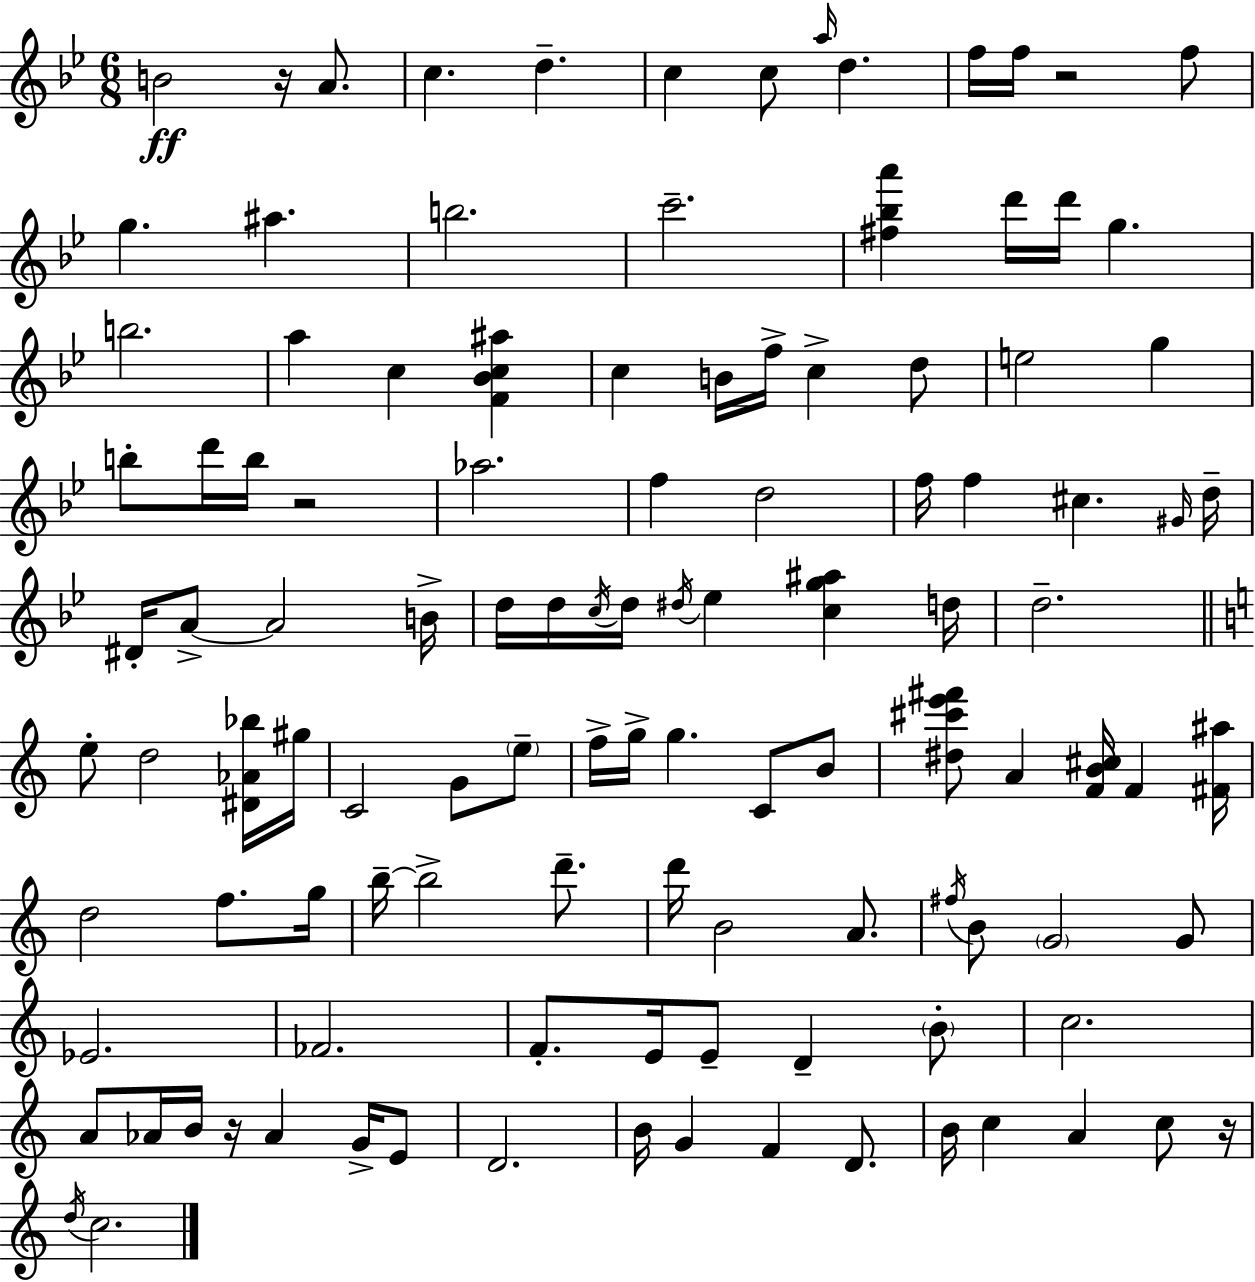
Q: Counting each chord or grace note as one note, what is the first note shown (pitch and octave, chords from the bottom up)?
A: B4